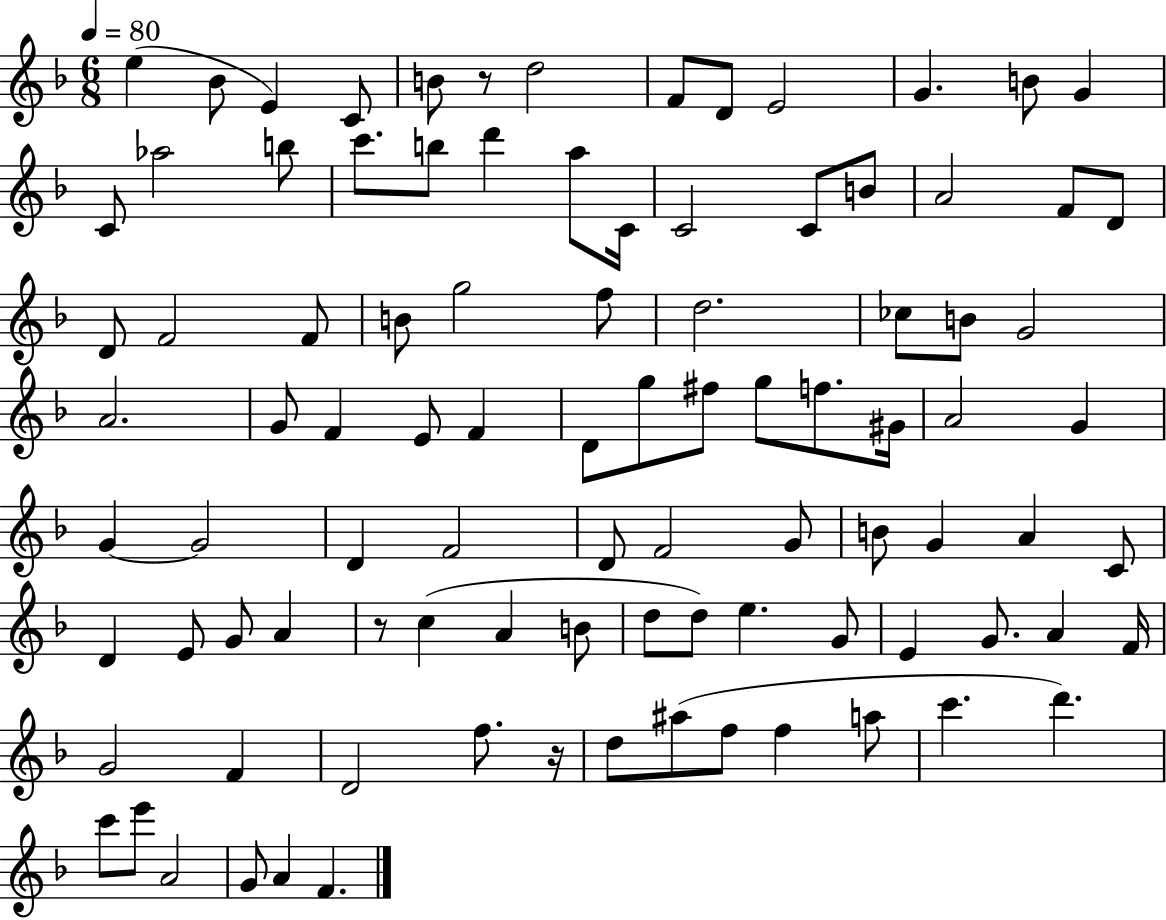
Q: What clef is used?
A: treble